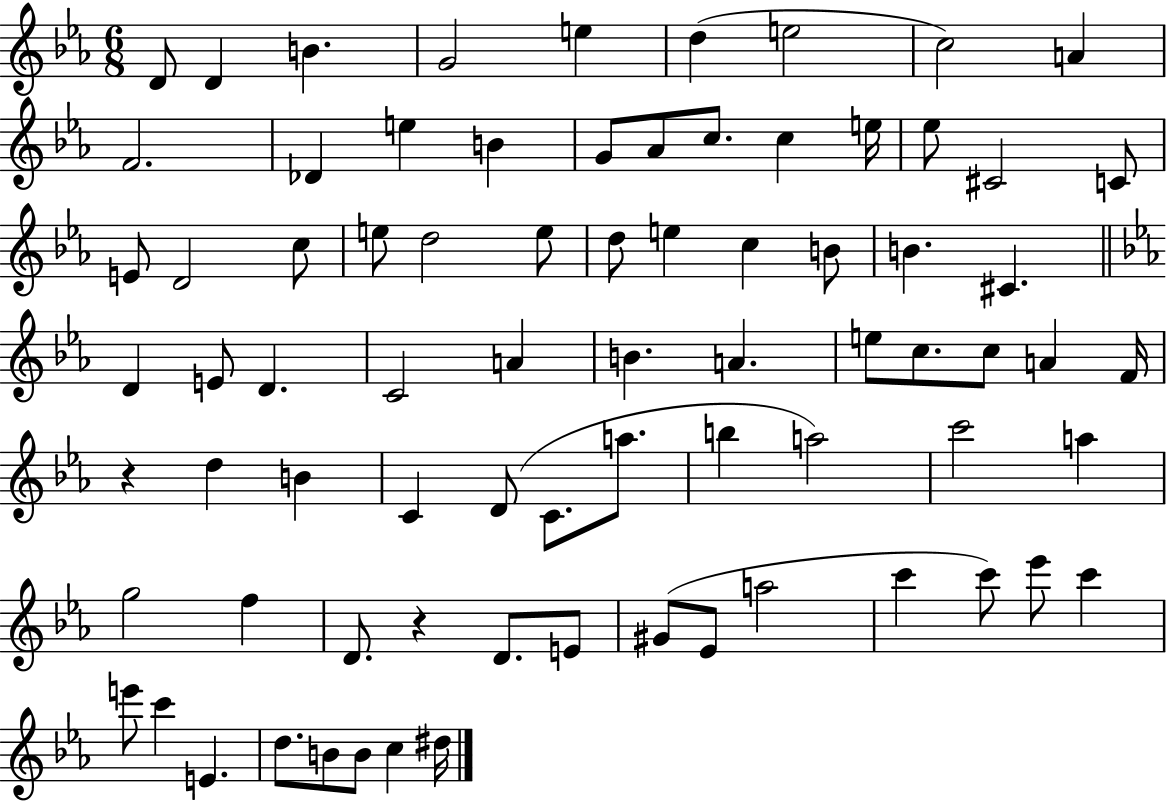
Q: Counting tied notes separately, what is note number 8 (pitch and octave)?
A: C5